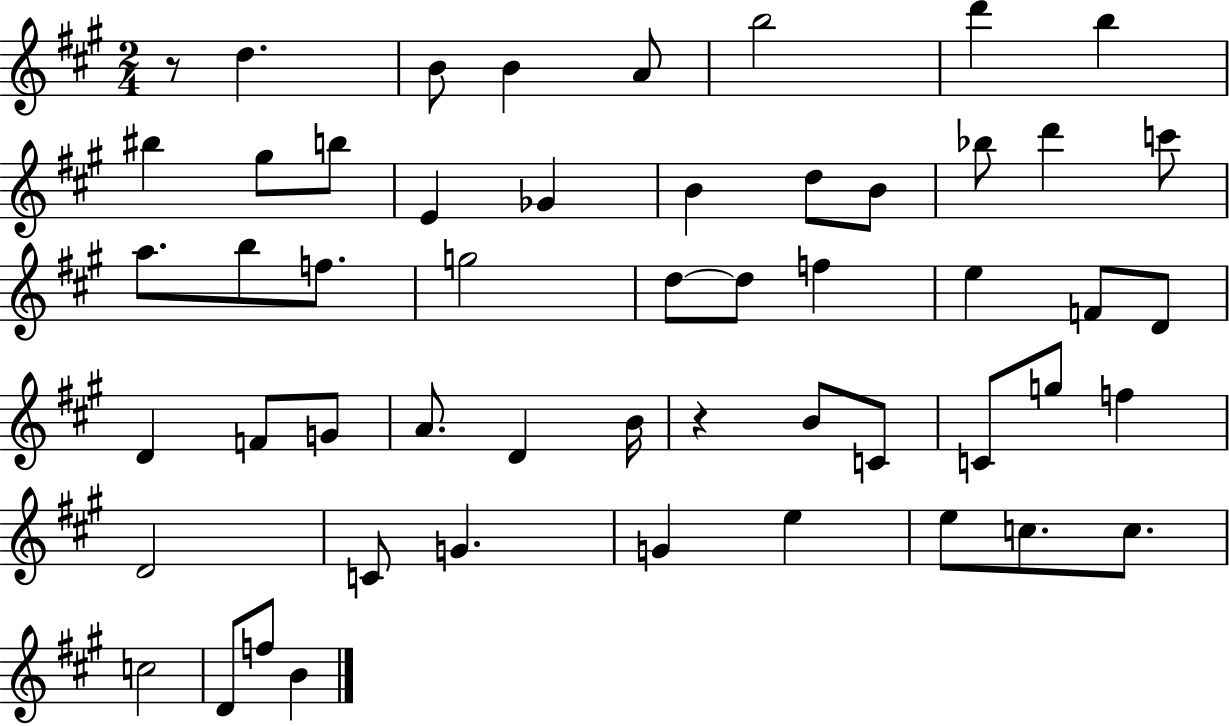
{
  \clef treble
  \numericTimeSignature
  \time 2/4
  \key a \major
  r8 d''4. | b'8 b'4 a'8 | b''2 | d'''4 b''4 | \break bis''4 gis''8 b''8 | e'4 ges'4 | b'4 d''8 b'8 | bes''8 d'''4 c'''8 | \break a''8. b''8 f''8. | g''2 | d''8~ d''8 f''4 | e''4 f'8 d'8 | \break d'4 f'8 g'8 | a'8. d'4 b'16 | r4 b'8 c'8 | c'8 g''8 f''4 | \break d'2 | c'8 g'4. | g'4 e''4 | e''8 c''8. c''8. | \break c''2 | d'8 f''8 b'4 | \bar "|."
}